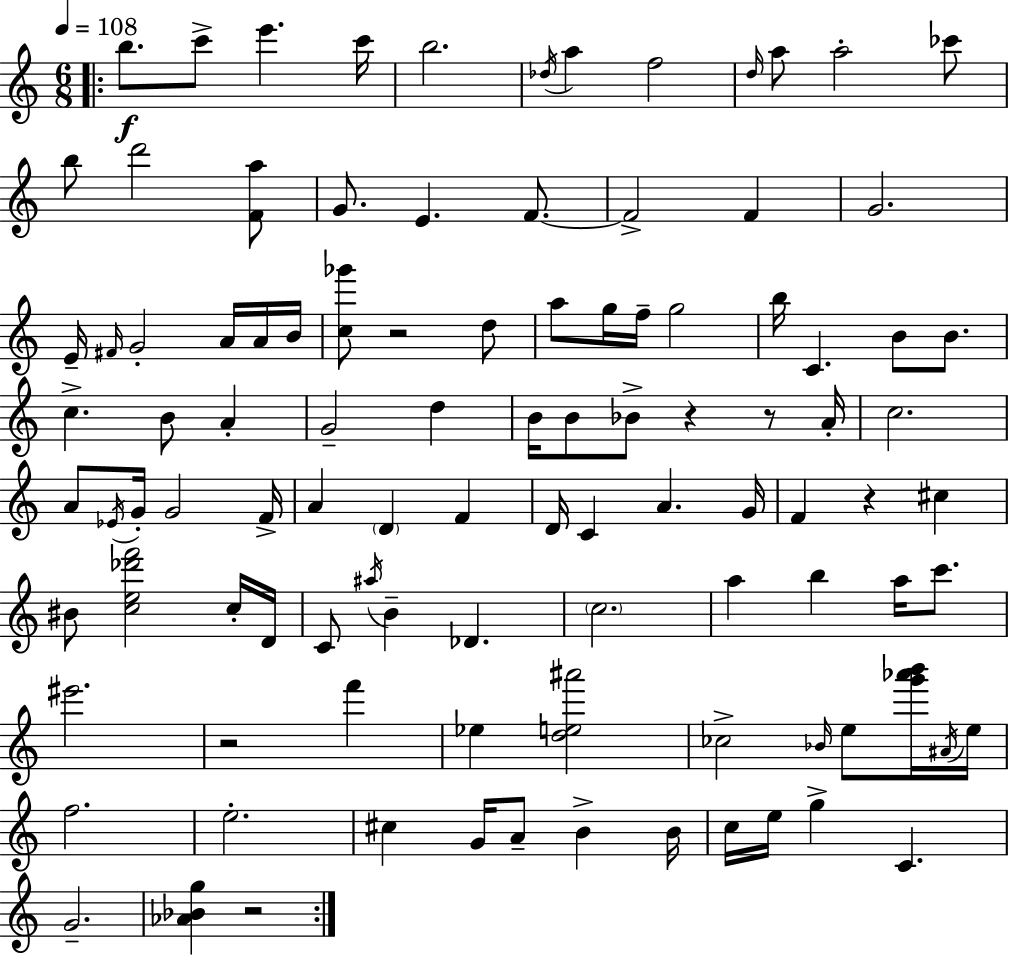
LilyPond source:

{
  \clef treble
  \numericTimeSignature
  \time 6/8
  \key c \major
  \tempo 4 = 108
  \repeat volta 2 { \bar ".|:" b''8.\f c'''8-> e'''4. c'''16 | b''2. | \acciaccatura { des''16 } a''4 f''2 | \grace { d''16 } a''8 a''2-. ces'''8 | \break b''8 d'''2 <f' a''>8 | g'8. e'4. f'8.~ | f'2-> f'4 | g'2. | \break e'16-- \grace { fis'16 } g'2-. a'16 a'16 b'16 | <c'' ges'''>8 r2 d''8 | a''8 g''16 f''16-- g''2 | b''16 c'4. b'8 b'8. | \break c''4.-> b'8 a'4-. | g'2-- d''4 | b'16 b'8 bes'8-> r4 r8 a'16-. | c''2. | \break a'8 \acciaccatura { ees'16 } g'16-. g'2 f'16-> | a'4 \parenthesize d'4 f'4 | d'16 c'4 a'4. g'16 | f'4 r4 cis''4 | \break bis'8 <c'' e'' des''' f'''>2 c''16-. d'16 | c'8 \acciaccatura { ais''16 } b'4-- des'4. | \parenthesize c''2. | a''4 b''4 a''16 c'''8. | \break eis'''2. | r2 f'''4 | ees''4 <d'' e'' ais'''>2 | ces''2-> \grace { bes'16 } e''8 <g''' aes''' b'''>16 \acciaccatura { ais'16 } e''16 | \break f''2. | e''2.-. | cis''4 g'16 a'8-- b'4-> b'16 | c''16 e''16 g''4-> c'4. | \break g'2.-- | <aes' bes' g''>4 r2 | }
}